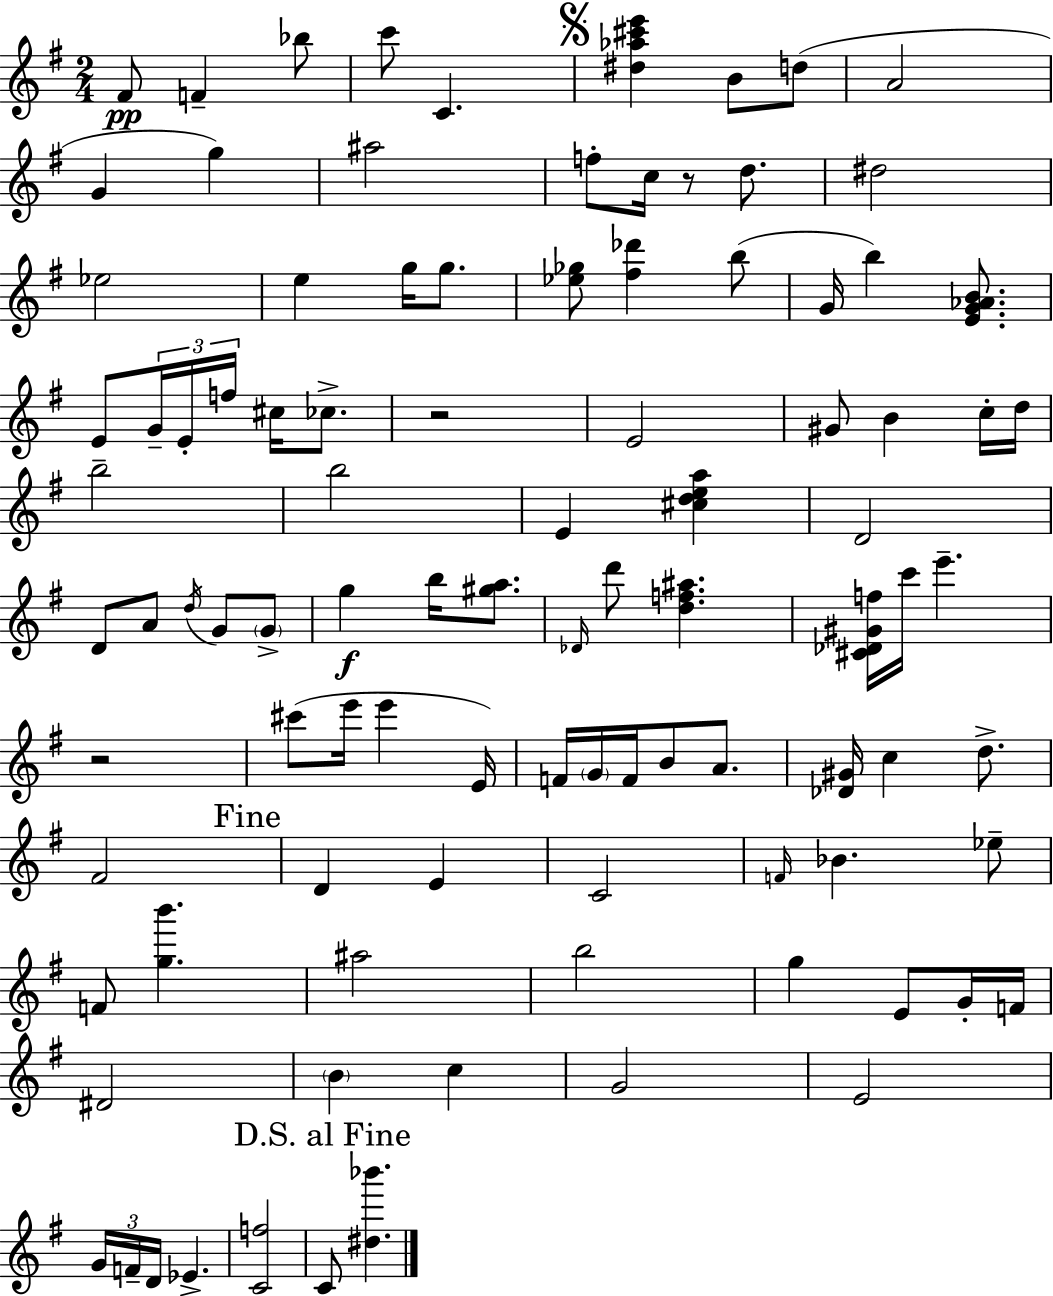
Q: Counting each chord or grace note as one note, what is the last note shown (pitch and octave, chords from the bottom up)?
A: [D#5,Bb6]